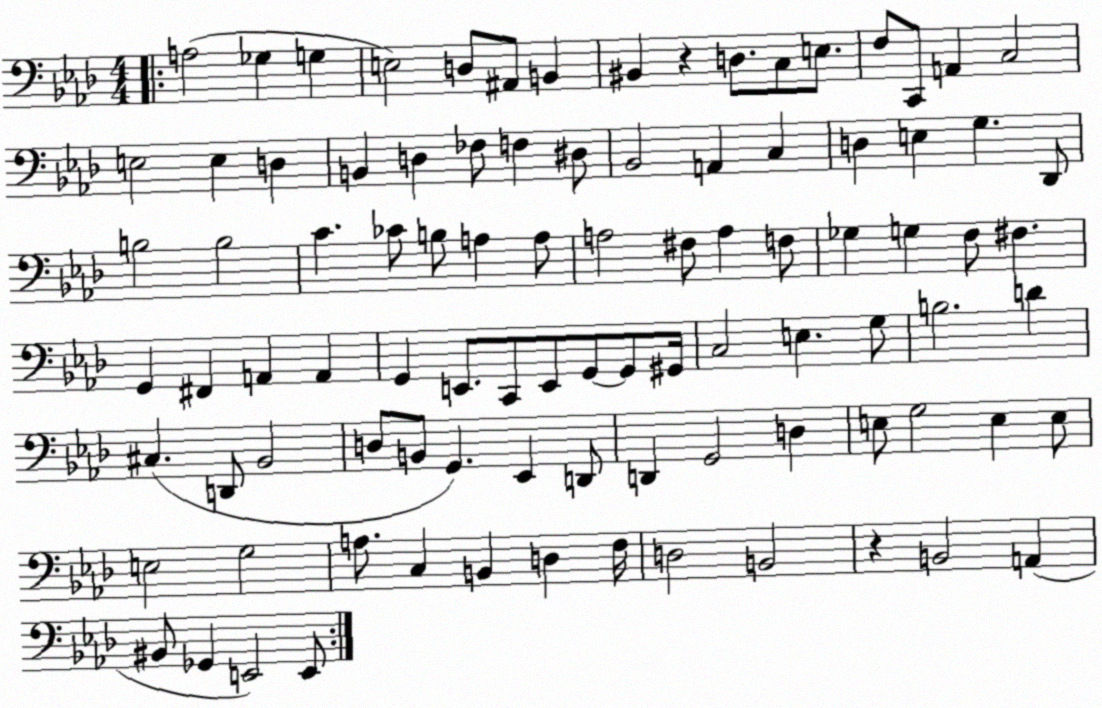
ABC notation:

X:1
T:
M:4/4
L:1/8
K:Ab clef=bass
|: (=A,4 _G,2 =G,2 | =E,4) =D, ^A,, =B,,2 | ^B,,2 z2 =D,3/2 C, =E,3/2 | F, C,, =A,,2 C,4 |
=E,4 =E,2 =D,2 | =B,,2 =D,2 _F, =F,2 ^D, | B,,4 =A,,2 C,2 | =D,2 =E,2 G,3 _D,, |
=B,4 =B,4 | C3 _C =B, =A,2 =A, | =A,4 ^F, =A,2 =F, | _G,2 =G,2 F, ^F,3 |
G,,2 ^F,,2 =A,,2 =A,,2 | G,,2 =E,,3/2 C,, =E,, G,,- G,, ^G,,/2 | C,4 =E,3 G, | =B,6 =D2 |
(^C,3 =D,, B,,4 | =D, =B,, G,,3) E,,2 =D,, | =D,,2 G,,4 =D,2 | =E, G,4 =E,2 =E, |
=E,4 G,4 | =A,3/2 C,2 =B,,2 =D,2 F,/2 | =D,4 =B,,4 | z2 =B,,4 (=A,,2 |
^B,, _G,,2 =E,,4) =E,, :|